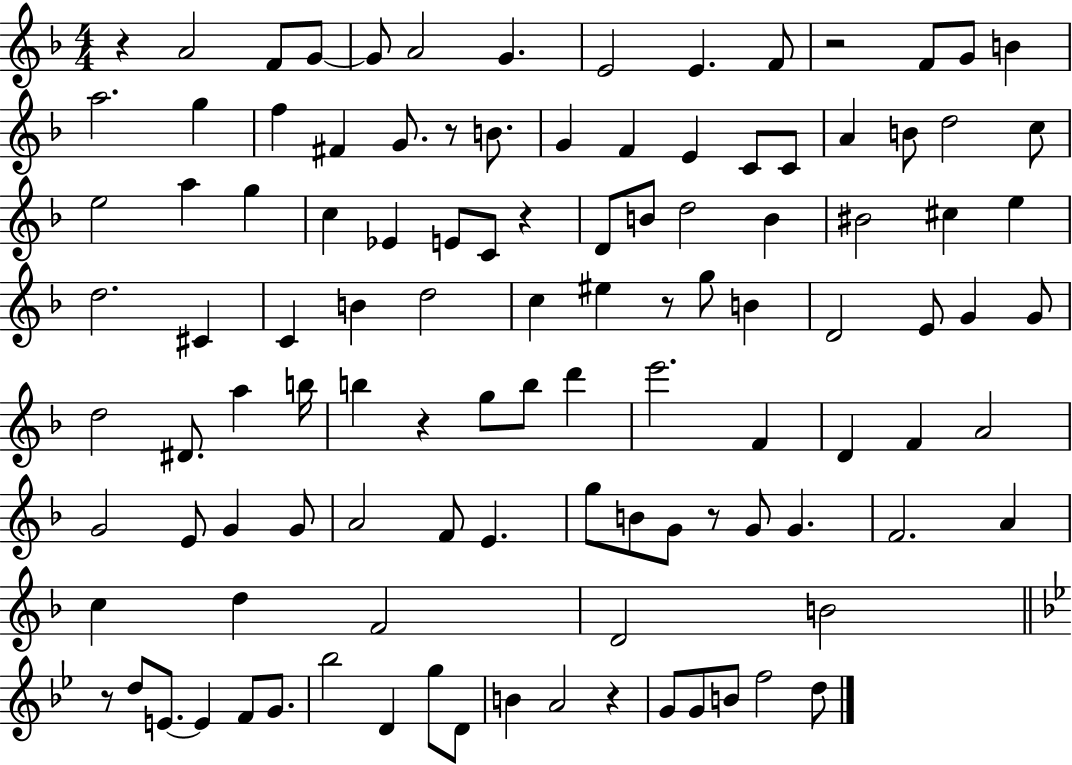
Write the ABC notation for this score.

X:1
T:
M:4/4
L:1/8
K:F
z2 A4 F G- | G A4 G3 | E4 E3 F | z4 F G =B2 |
a6 g2 | f2 ^F2 G3/2 z =B3/2 | G2 F2 E2 C C | A2 =B d4 c |
e4 a2 g2 | c2 _E2 =E C z2 | D =B d4 =B2 | ^B4 ^c2 e2 |
d6 ^C2 | C2 =B2 d4 | c2 ^e2 z g =B2 | D4 E G2 G |
d4 ^D3/2 a2 =b/2 | =b2 z2 g =b d'2 | e'6 F2 | D2 F2 A4 |
G4 E G2 G | A4 F E3 | g =B G z G G3 | F6 A2 |
c2 d2 F4 | D4 =B4 ||
K:Bb
z d =E3/2- =E2 F G3/2 | b4 D2 g D | =B2 A4 z2 | G G =B f4 d |]